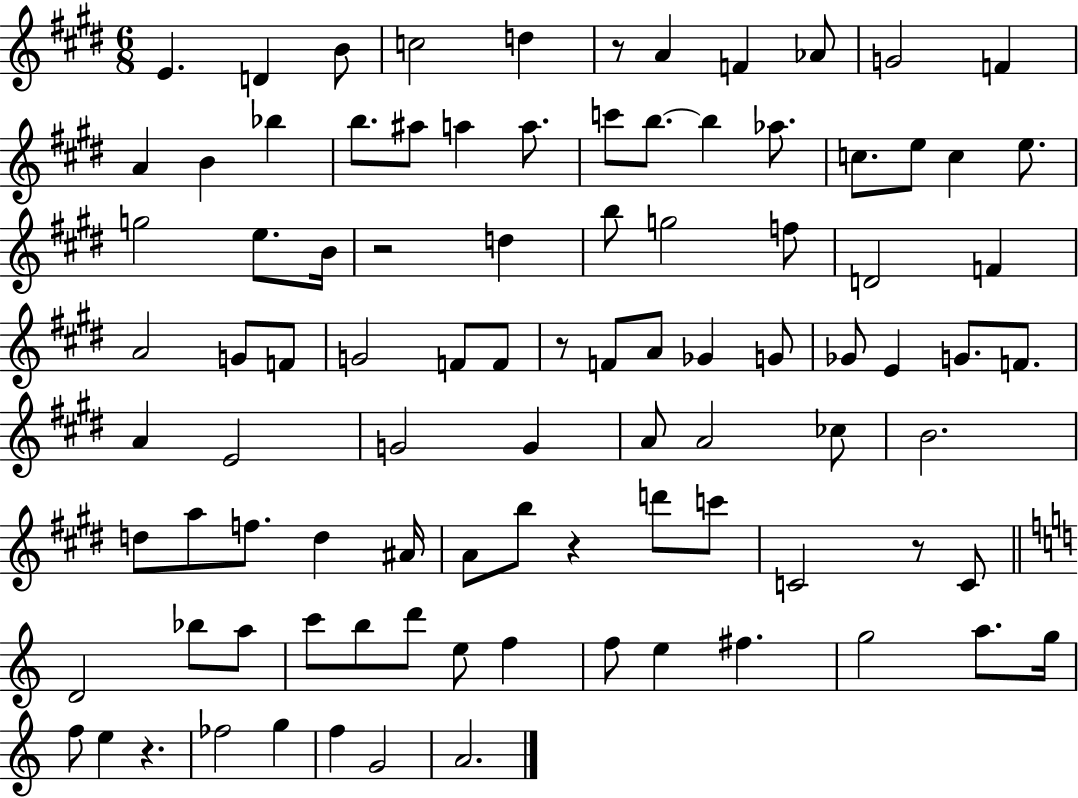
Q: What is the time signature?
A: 6/8